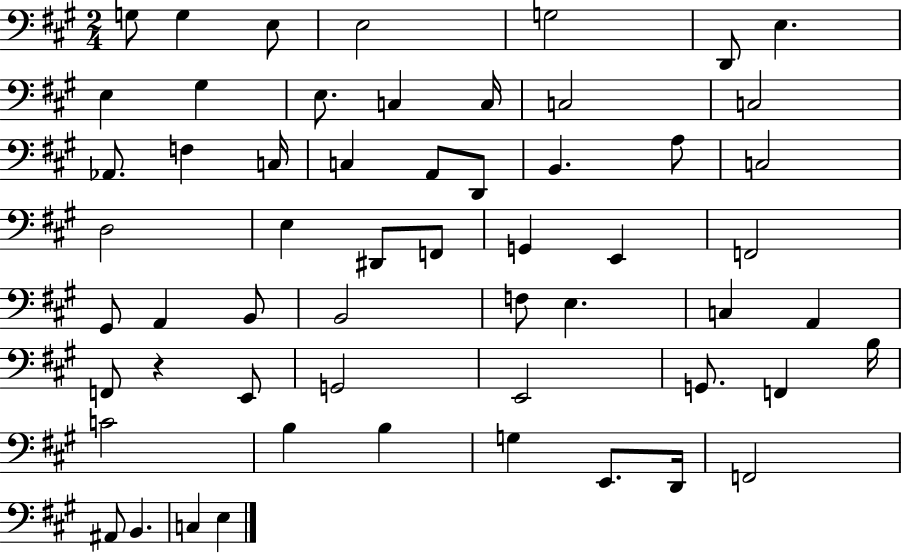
G3/e G3/q E3/e E3/h G3/h D2/e E3/q. E3/q G#3/q E3/e. C3/q C3/s C3/h C3/h Ab2/e. F3/q C3/s C3/q A2/e D2/e B2/q. A3/e C3/h D3/h E3/q D#2/e F2/e G2/q E2/q F2/h G#2/e A2/q B2/e B2/h F3/e E3/q. C3/q A2/q F2/e R/q E2/e G2/h E2/h G2/e. F2/q B3/s C4/h B3/q B3/q G3/q E2/e. D2/s F2/h A#2/e B2/q. C3/q E3/q